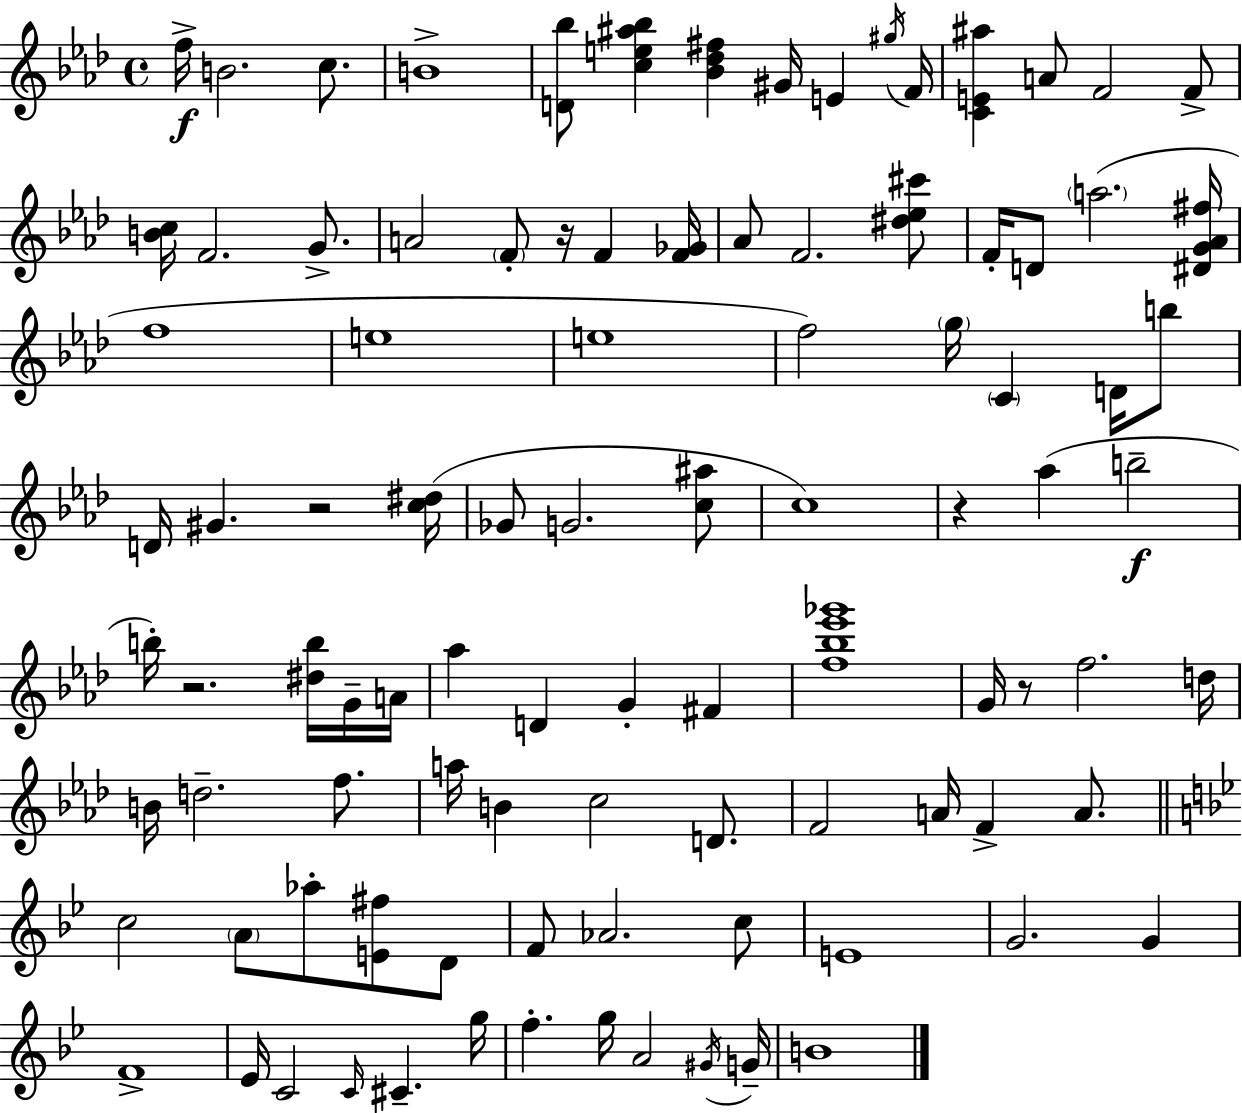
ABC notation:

X:1
T:
M:C
L:1/8
K:Fm
!f!!accent!f/2 =B6 c3/2 | !accent!=B8 | [=Db] [c=e^ab]2 [B_d^f]2 ^G/2 =E2 {/^g/2} =F/2 | [C=E^a]2 =A F4 !accent!F |
[=Bc]/2 F6 !accent!G3/2 | =A4 .F z/2 F2 [F_G]/2 | A F6 [^de^c'] | .F/2 =D (=a6 [^DG_A^f]/2 |
f8 | =e8 | =e8 | f4) g/2 C2 =D/2 =b |
=D/2 ^G3 z4 ([c^d]/2 | _G =G6 [c^a] | c8) | z2 (a2 !f!!tenuto!=b4 |
.=b/2) z6 [^d=b]/2 !tenuto!G/2 =A/2 | a2 =D2 .G2 ^F2 | [fbe'_g']8 | G/2 z f6 =d/2 |
=B/2 !tenuto!=d6 f3/2 | =a/2 =B2 c4 =D3/2 | F4 =A/2 !accent!F2 =A3/2 ||
K:Bb
c4 A ._a [=E^f] D | F _A6 c | =E8 | G6 G2 |
!accent!F8 | E/2 C4 {C/2} !tenuto!^C3 g/2 | .f3 g/2 A4 {/^G/2} !tenuto!=G/2 | =B8 |]